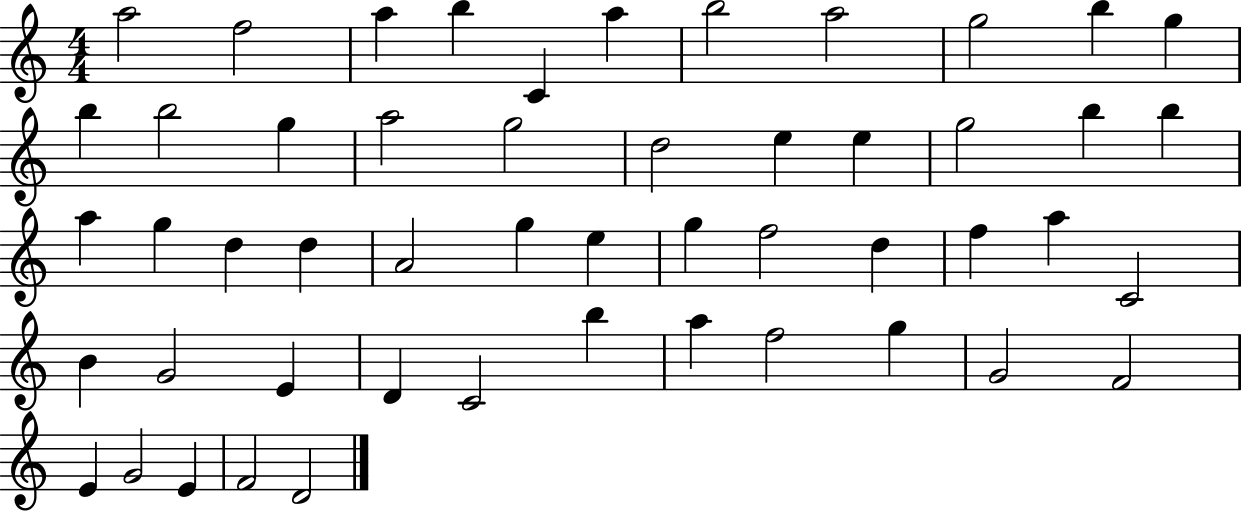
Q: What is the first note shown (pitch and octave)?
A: A5